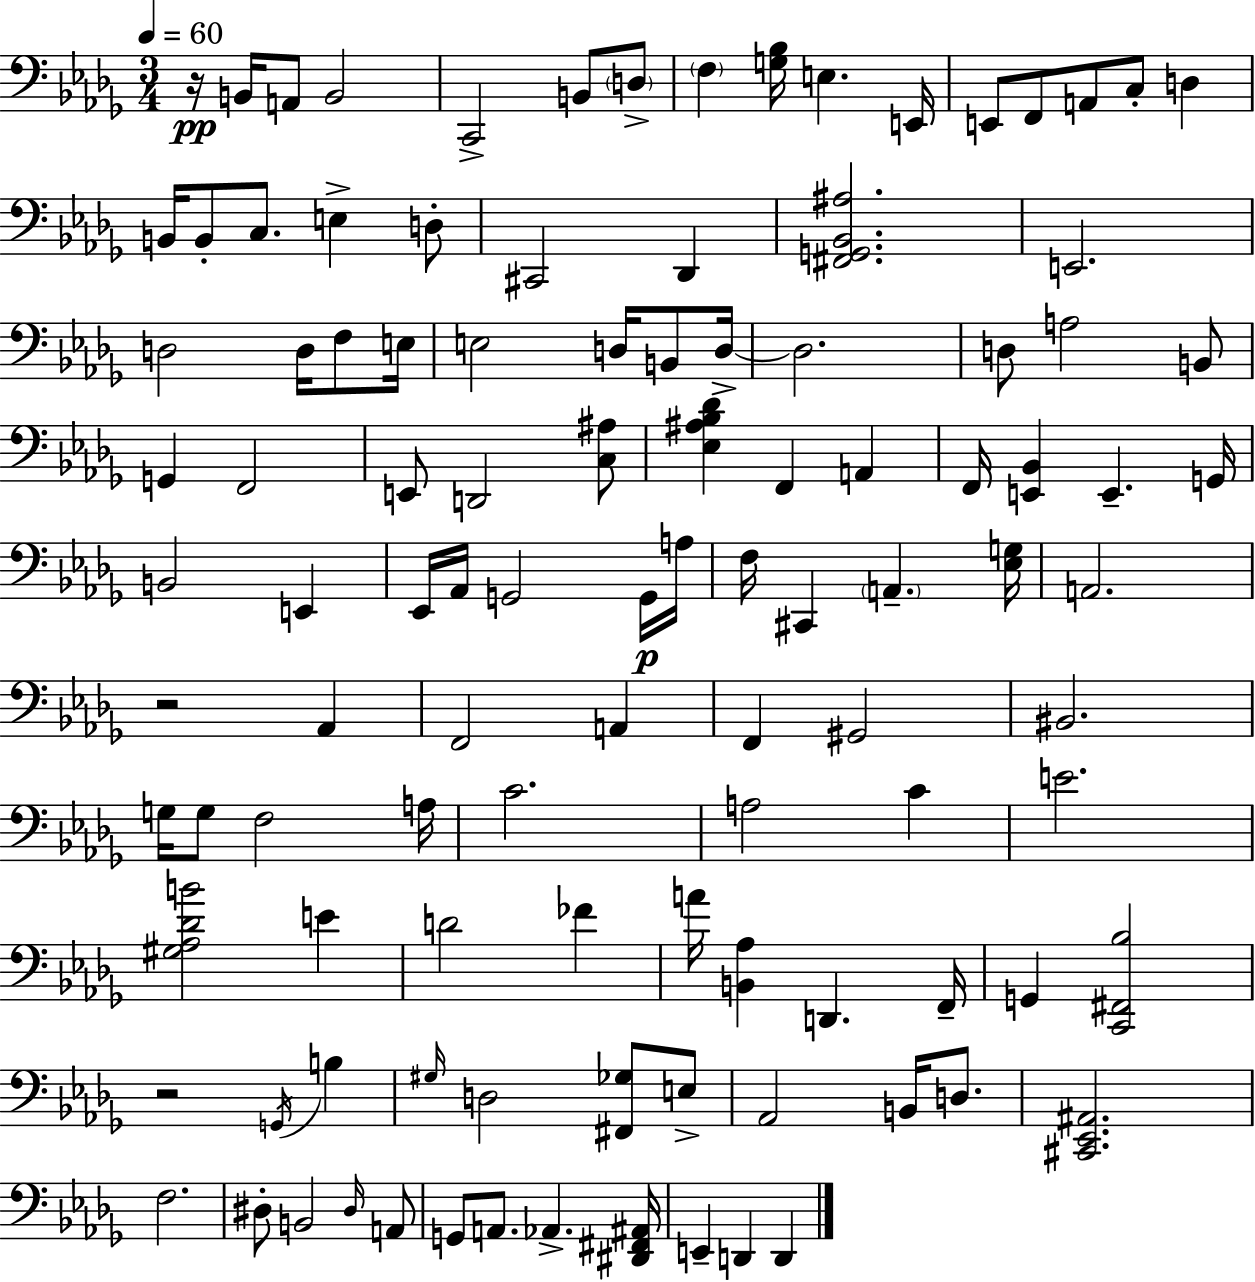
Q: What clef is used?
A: bass